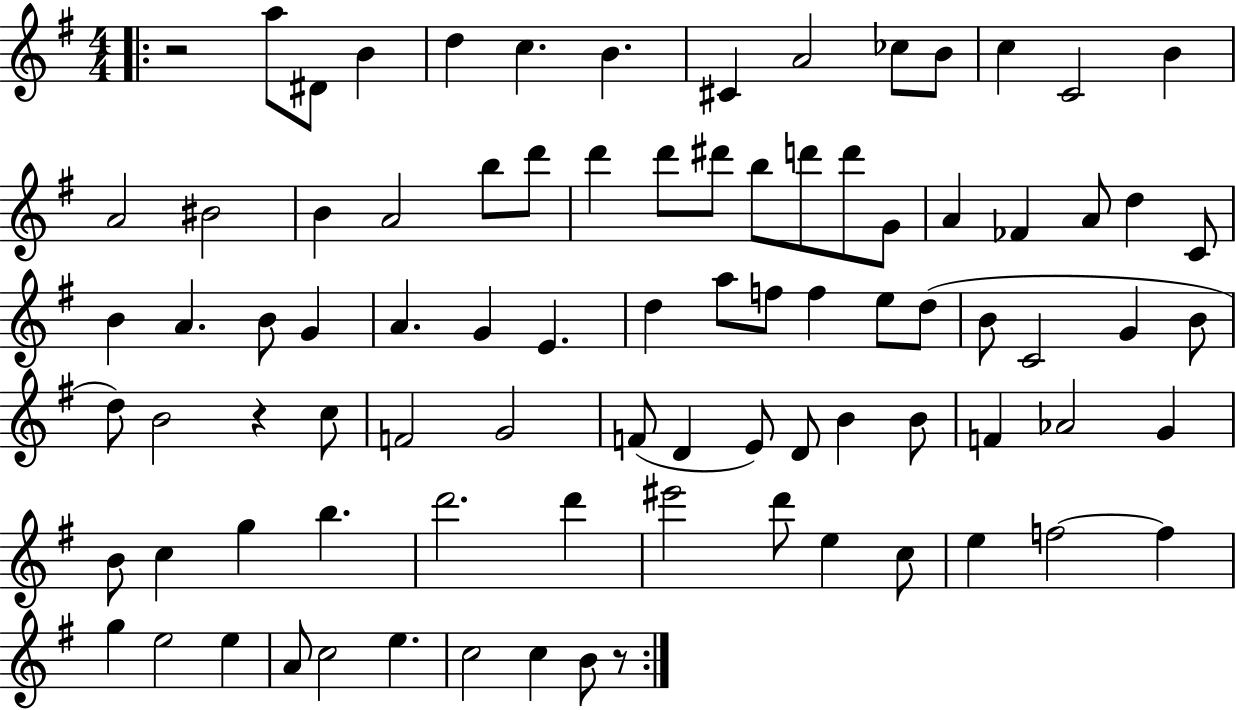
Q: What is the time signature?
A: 4/4